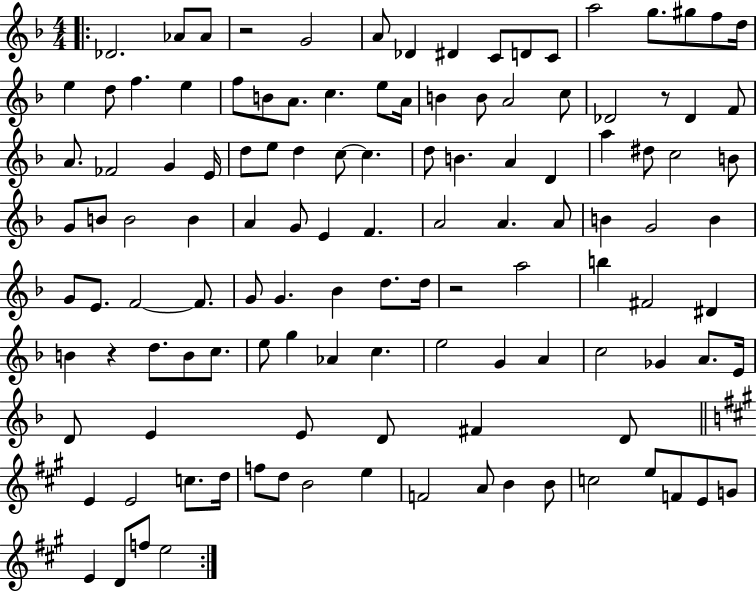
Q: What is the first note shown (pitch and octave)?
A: Db4